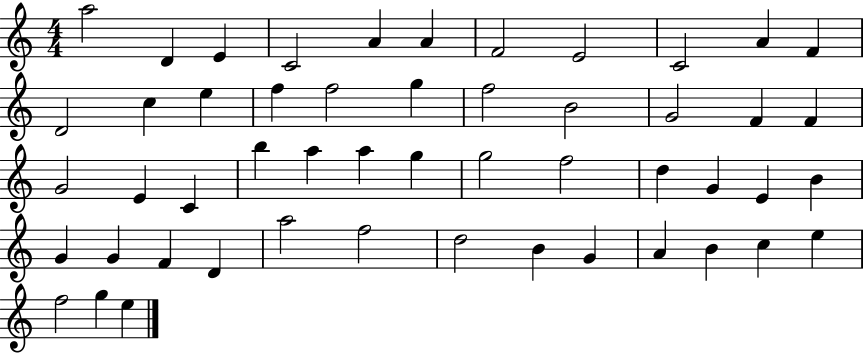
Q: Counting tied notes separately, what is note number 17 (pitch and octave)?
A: G5